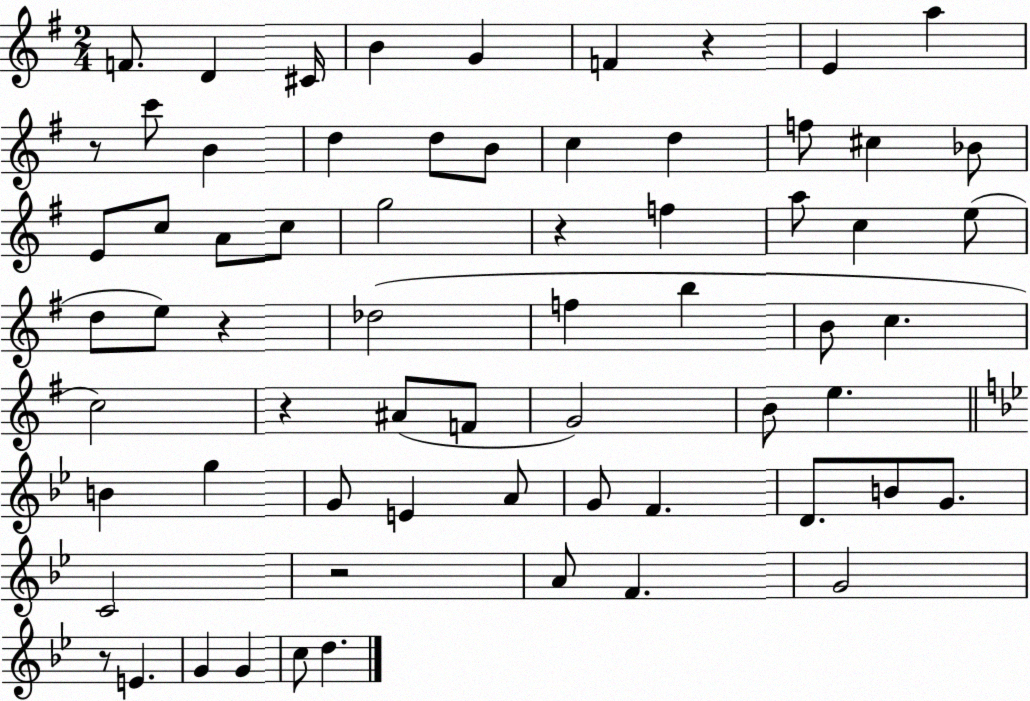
X:1
T:
M:2/4
L:1/8
K:G
=F3/2 D2 ^C/2 | B2 G2 | =F2 z2 | E2 a2 |
z c' B2 | d2 d B | c2 d2 | =f ^c2 _B |
E c A c | g4 | z2 =f2 | a c2 (e |
d e) z2 | (_d4 | =f2 b2 | B c3 |
c4) | z2 (^A =F | G4) | B e3 ||
K:Gm
=B2 g2 | G =E2 A | G F3 | D3/2 =B G3/2 |
C4 | z4 | A F3 | G4 |
z =E3 | G2 G2 | c d3 |]